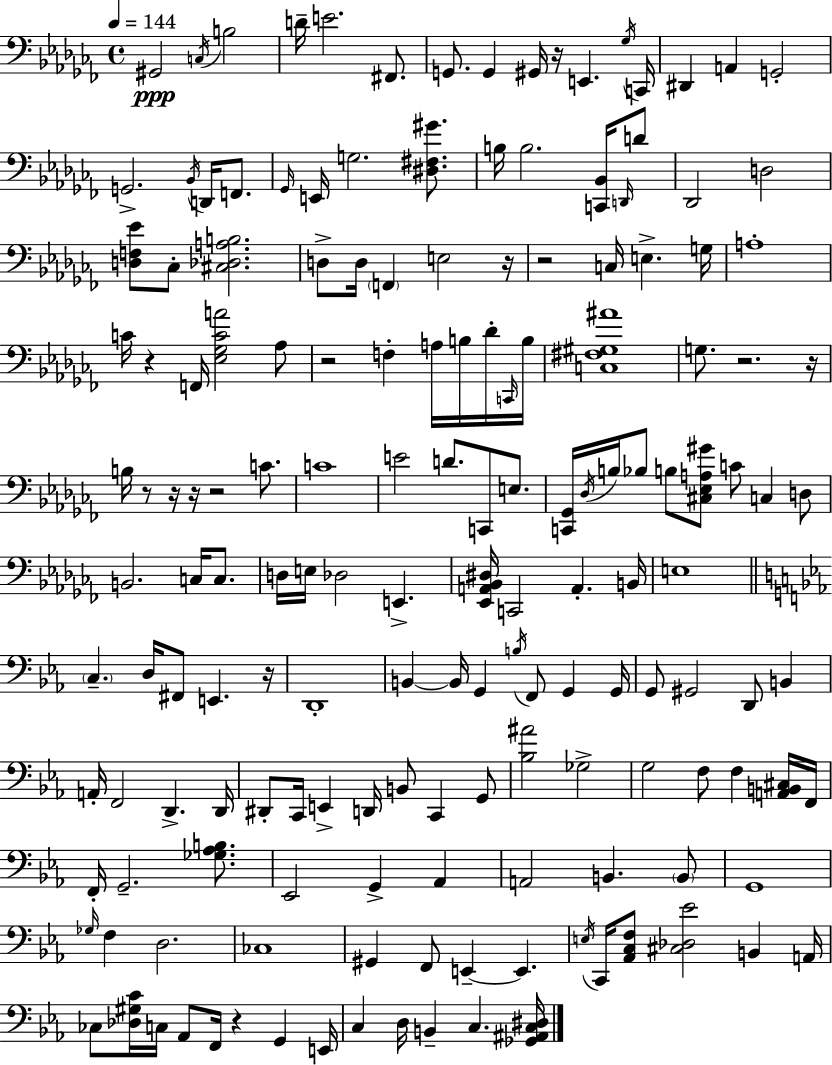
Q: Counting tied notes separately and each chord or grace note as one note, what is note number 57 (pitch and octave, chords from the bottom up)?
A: E4